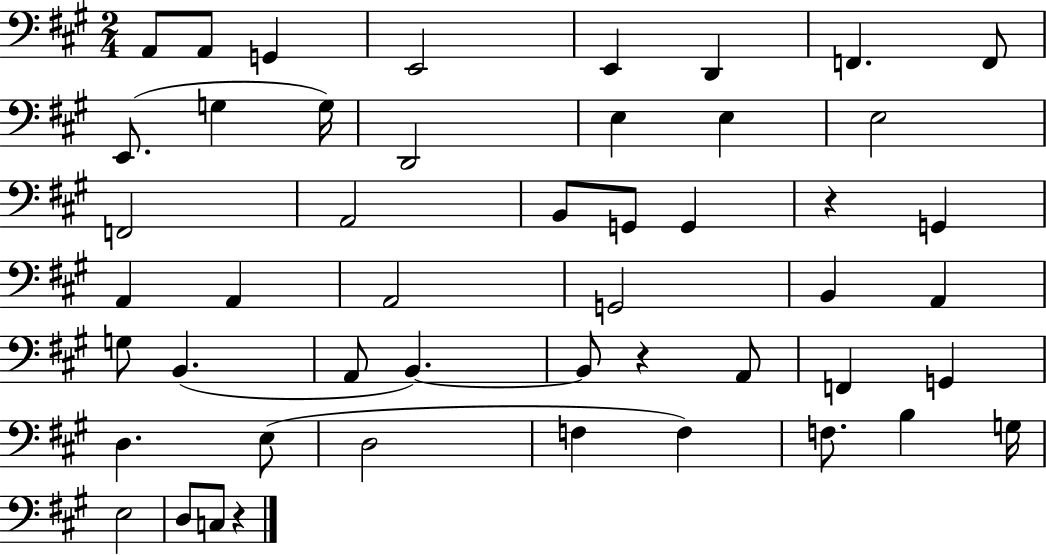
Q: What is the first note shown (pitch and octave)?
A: A2